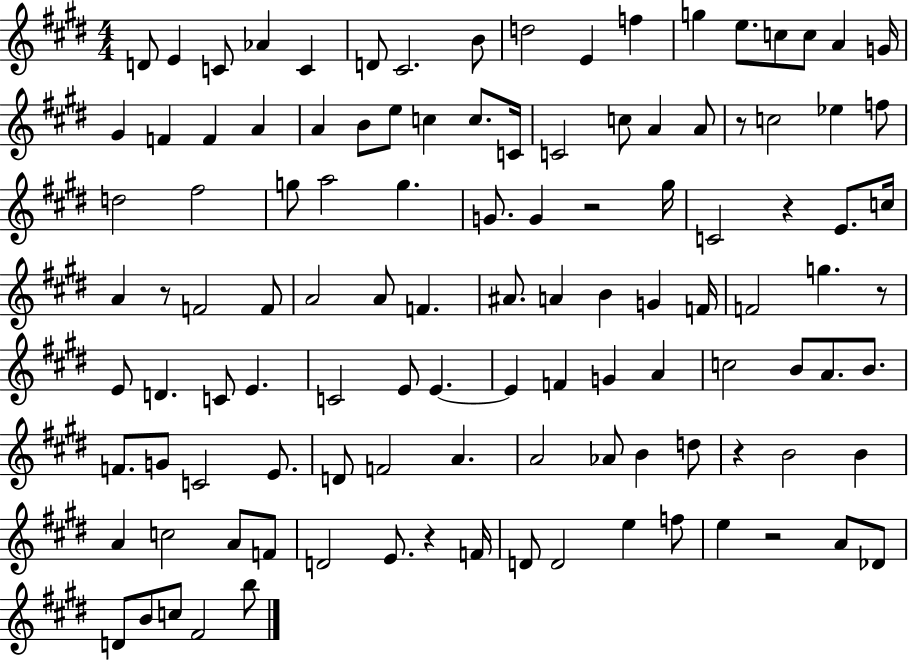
X:1
T:
M:4/4
L:1/8
K:E
=D E2 =C _A2 =C2 | =D C6 B | =d4 E2 =f2 | =g2 e3/2 =c =c A2 =G/2 |
G2 =F2 =F2 A2 | A2 B e =c2 =c3/2 =C/2 | =C4 =c A2 A | z =c4 _e2 =f |
=d4 f4 | =g a4 =g3 | =G3/2 =G2 z4 ^g/2 | =C4 z2 E3/2 =c/2 |
A2 z =F4 =F | A4 A =F3 | ^A3/2 =A2 B2 =G2 =F/2 | =F4 =g3 z |
E =D3 =C E3 | =C4 E E3- | E2 =F2 =G2 A2 | =c4 B A3/2 B3/2 |
=F3/2 =G =C4 E3/2 | =D =F4 A3 | A4 _A B2 =d | z2 B4 B2 |
A2 =c4 A =F | =D4 E3/2 z2 =F/2 | =D =D4 e2 =f | e2 z4 A _D |
=D B =c F4 b |]